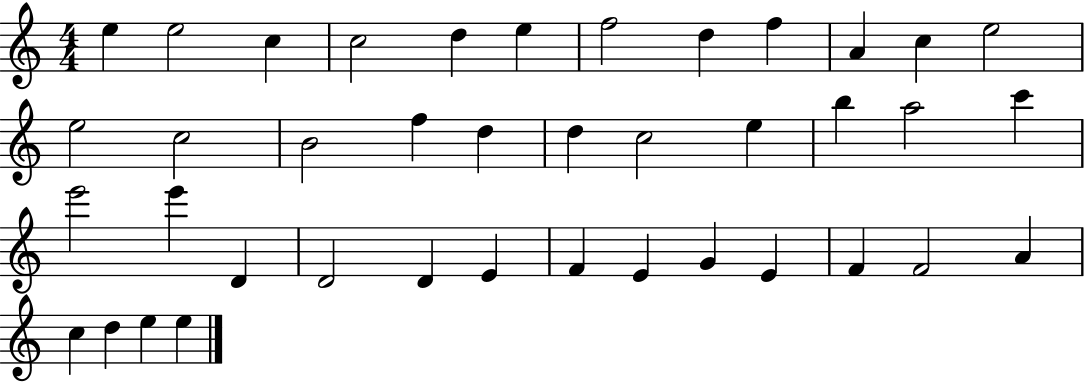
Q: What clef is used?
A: treble